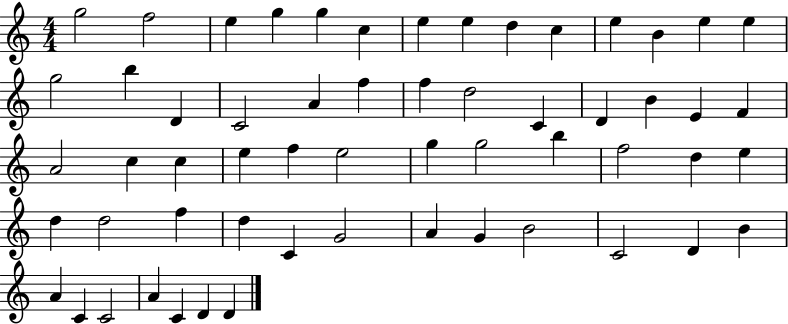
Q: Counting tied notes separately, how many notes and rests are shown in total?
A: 58